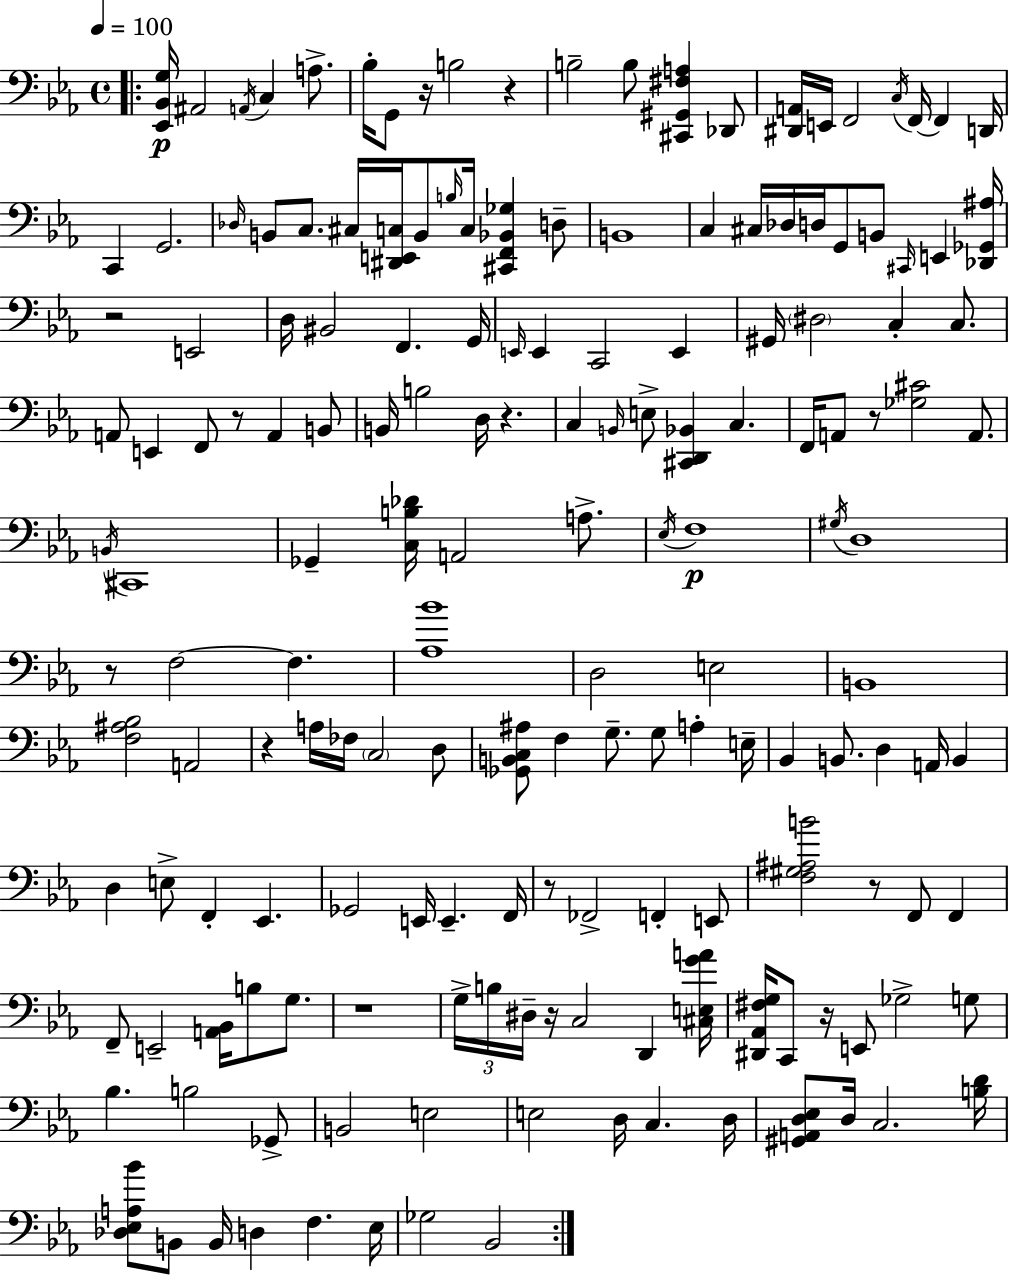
[Eb2,Bb2,G3]/s A#2/h {A2/s} C3/q A3/e. Bb3/s G2/e R/s B3/h R/q B3/h B3/e [C#2,G#2,F#3,A3]/q Db2/e [D#2,A2]/s E2/s F2/h {C3/s} F2/s F2/q D2/s C2/q G2/h. {Db3/s} B2/e C3/e. C#3/s [D#2,E2,C3]/s B2/e {B3/s} C3/s [C#2,F2,Bb2,Gb3]/q D3/e B2/w C3/q C#3/s Db3/s D3/s G2/e B2/e {C#2/s} E2/q [Db2,Gb2,A#3]/s R/h E2/h D3/s B#2/h F2/q. G2/s {E2/s} E2/q C2/h E2/q G#2/s D#3/h C3/q C3/e. A2/e E2/q F2/e R/e A2/q B2/e B2/s B3/h D3/s R/q. C3/q {B2/s} E3/e [C#2,D2,Bb2]/q C3/q. F2/s A2/e R/e [Gb3,C#4]/h A2/e. {B2/s} C#2/w Gb2/q [C3,B3,Db4]/s A2/h A3/e. {Eb3/s} F3/w {G#3/s} D3/w R/e F3/h F3/q. [Ab3,Bb4]/w D3/h E3/h B2/w [F3,A#3,Bb3]/h A2/h R/q A3/s Fb3/s C3/h D3/e [Gb2,B2,C3,A#3]/e F3/q G3/e. G3/e A3/q E3/s Bb2/q B2/e. D3/q A2/s B2/q D3/q E3/e F2/q Eb2/q. Gb2/h E2/s E2/q. F2/s R/e Fb2/h F2/q E2/e [F3,G#3,A#3,B4]/h R/e F2/e F2/q F2/e E2/h [A2,Bb2]/s B3/e G3/e. R/w 3(G3/s B3/s D#3/s) R/s C3/h D2/q [C#3,E3,G4,A4]/s [D#2,Ab2,F#3,G3]/s C2/e R/s E2/e Gb3/h G3/e Bb3/q. B3/h Gb2/e B2/h E3/h E3/h D3/s C3/q. D3/s [G#2,A2,D3,Eb3]/e D3/s C3/h. [B3,D4]/s [Db3,Eb3,A3,Bb4]/e B2/e B2/s D3/q F3/q. Eb3/s Gb3/h Bb2/h